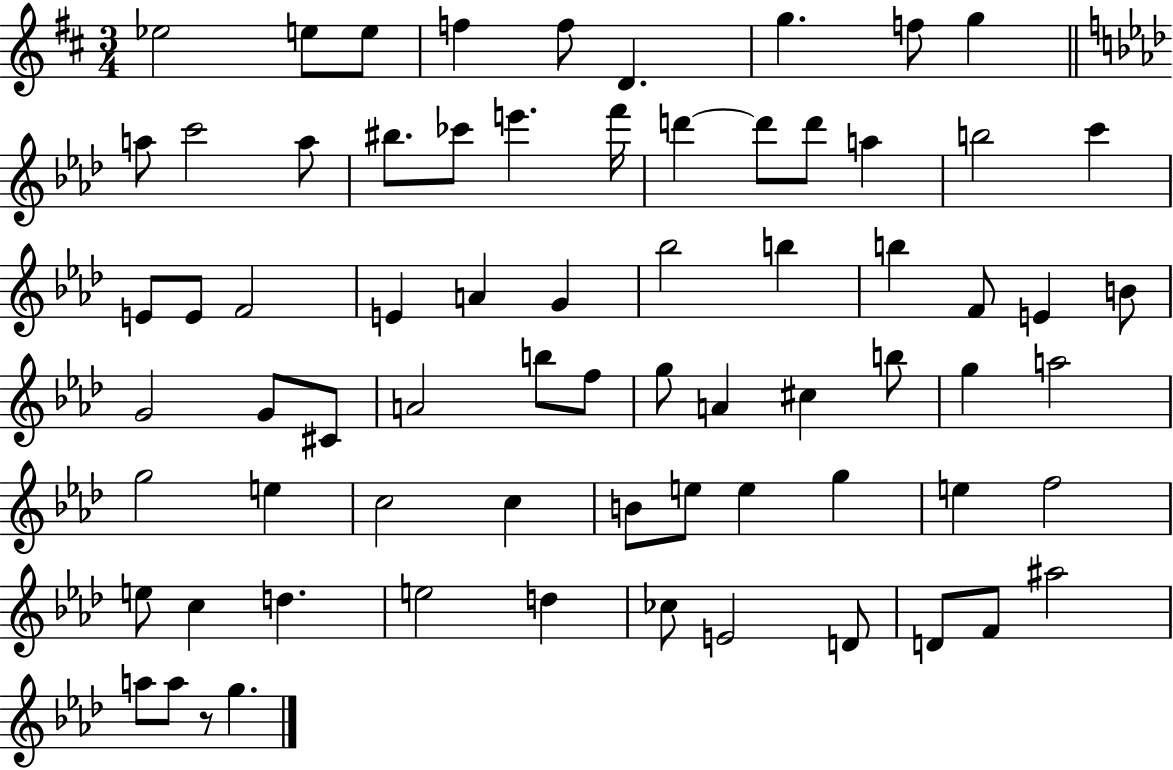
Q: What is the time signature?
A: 3/4